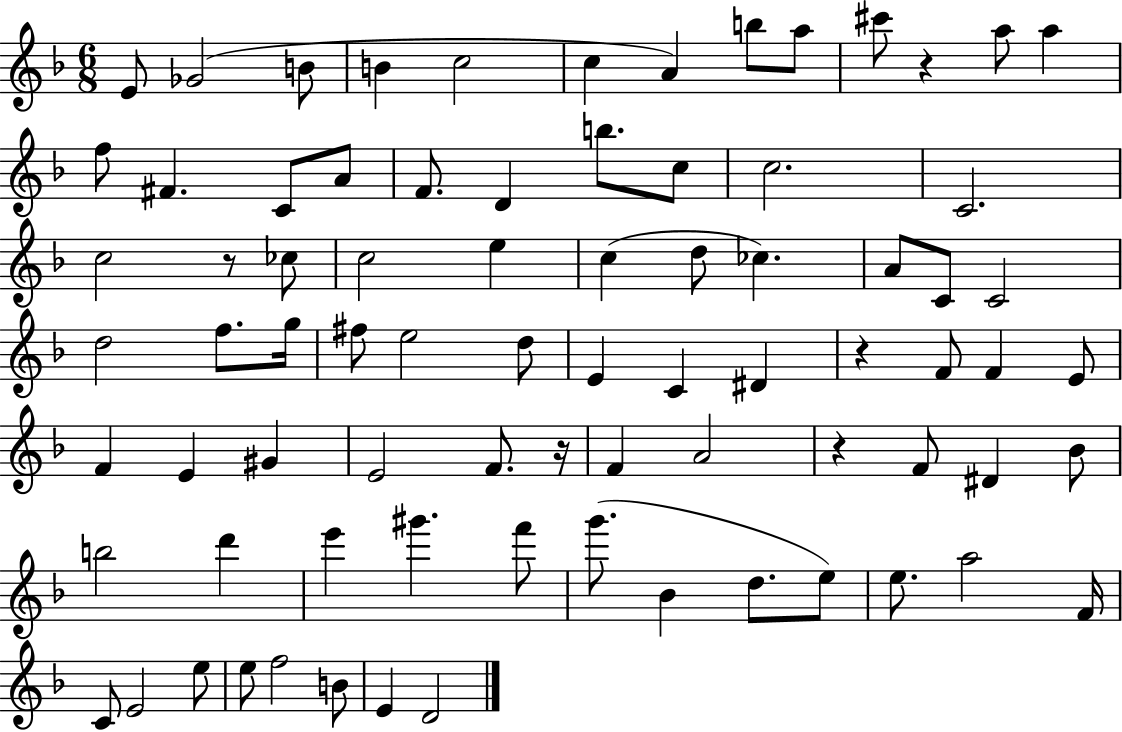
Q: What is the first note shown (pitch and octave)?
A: E4